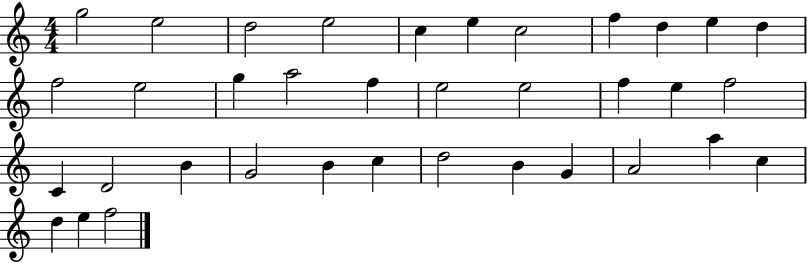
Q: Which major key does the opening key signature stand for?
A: C major